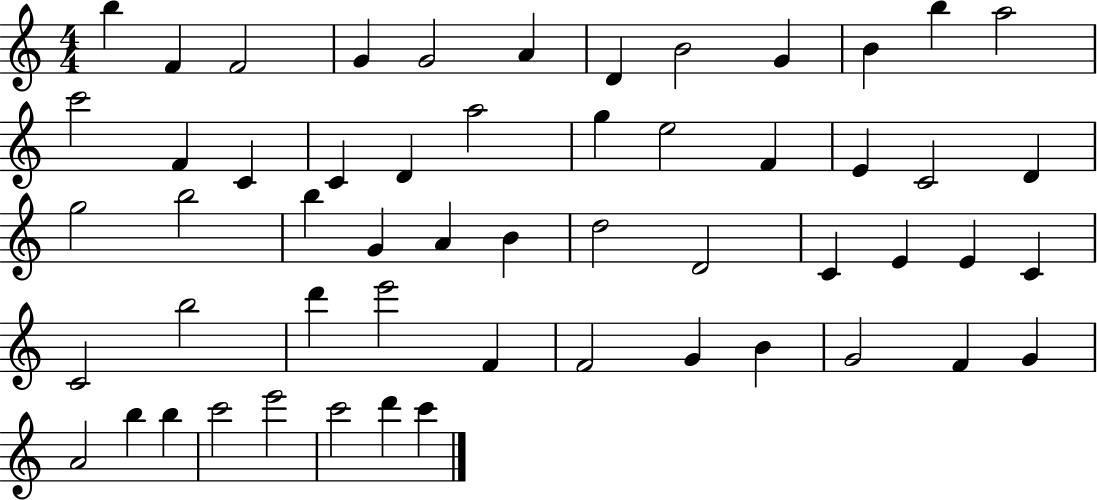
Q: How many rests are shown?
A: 0